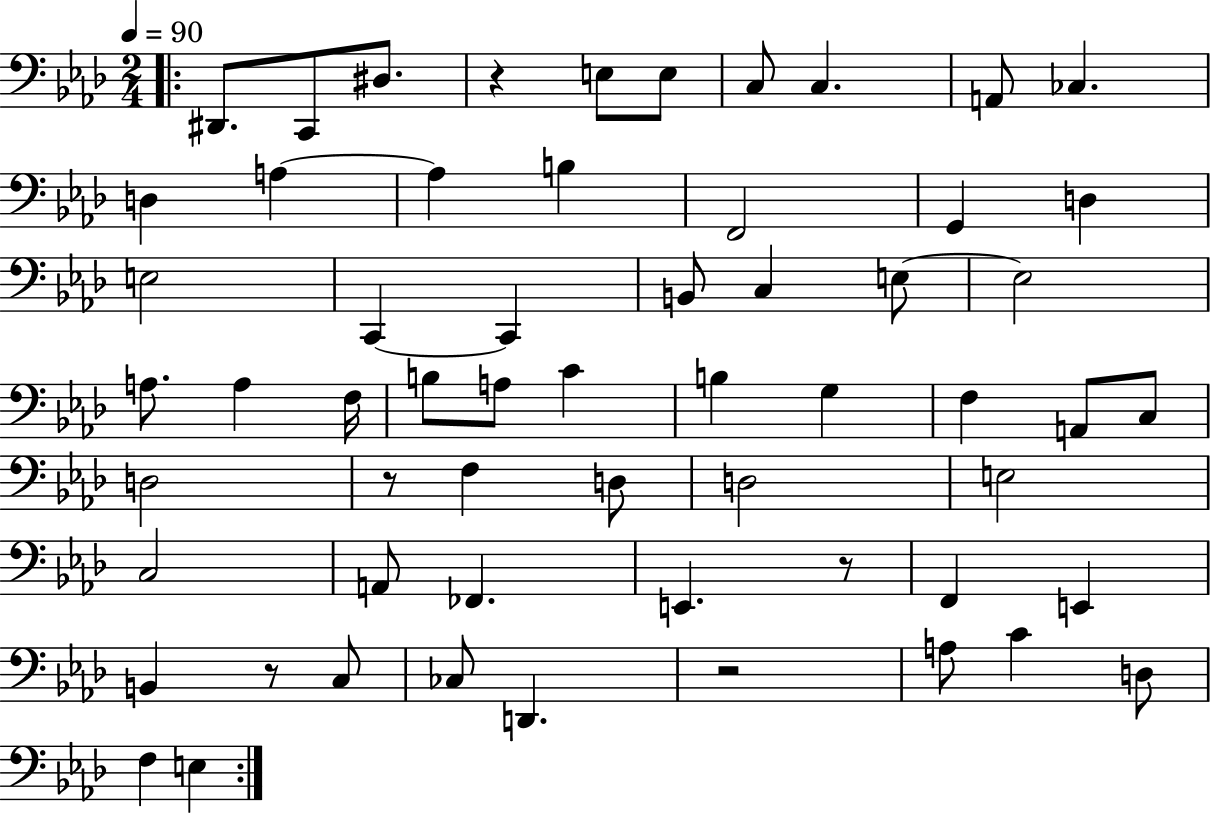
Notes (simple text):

D#2/e. C2/e D#3/e. R/q E3/e E3/e C3/e C3/q. A2/e Cb3/q. D3/q A3/q A3/q B3/q F2/h G2/q D3/q E3/h C2/q C2/q B2/e C3/q E3/e E3/h A3/e. A3/q F3/s B3/e A3/e C4/q B3/q G3/q F3/q A2/e C3/e D3/h R/e F3/q D3/e D3/h E3/h C3/h A2/e Fb2/q. E2/q. R/e F2/q E2/q B2/q R/e C3/e Cb3/e D2/q. R/h A3/e C4/q D3/e F3/q E3/q